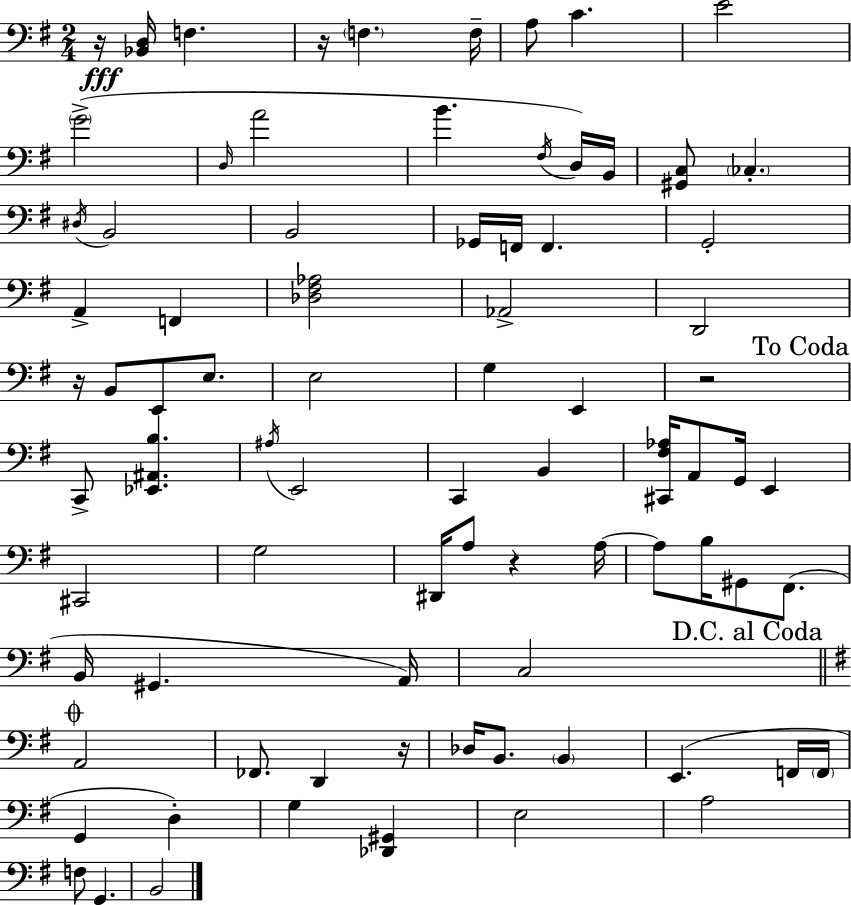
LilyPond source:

{
  \clef bass
  \numericTimeSignature
  \time 2/4
  \key e \minor
  r16\fff <bes, d>16 f4. | r16 \parenthesize f4. f16-- | a8 c'4. | e'2 | \break \parenthesize g'2->( | \grace { d16 } a'2 | b'4. \acciaccatura { fis16 }) d16 b,16 | <gis, c>8 \parenthesize ces4.-. | \break \acciaccatura { dis16 } b,2 | b,2 | ges,16 f,16 f,4. | g,2-. | \break a,4-> f,4 | <des fis aes>2 | aes,2-> | d,2 | \break r16 b,8 e,8 e8. | e2 | g4 e,4 | r2 | \break \once \override Score.RehearsalMark.break-visibility = #begin-of-line-invisible \once \override Score.RehearsalMark.self-alignment-X = #RIGHT \mark "To Coda" c,8-> <ees, ais, b>4. | \acciaccatura { ais16 } e,2 | c,4 b,4 | <cis, fis aes>16 a,8 g,16 e,4 | \break cis,2 | g2 | dis,16 a8 r4 a16~ | a8 b16 gis,8 fis,8.( | \break b,16 gis,4. a,16) | c2 | \once \override Score.RehearsalMark.break-visibility = #begin-of-line-invisible \once \override Score.RehearsalMark.self-alignment-X = #RIGHT \mark "D.C. al Coda" \bar "||" \break \key g \major <>^\markup { \musicglyph "scripts.coda" } a,2 | fes,8. d,4 r16 | des16 b,8. \parenthesize b,4 | e,4.( f,16 \parenthesize f,16 | \break g,4 d4-.) | g4 <des, gis,>4 | e2 | a2 | \break f8 g,4. | b,2 | \bar "|."
}